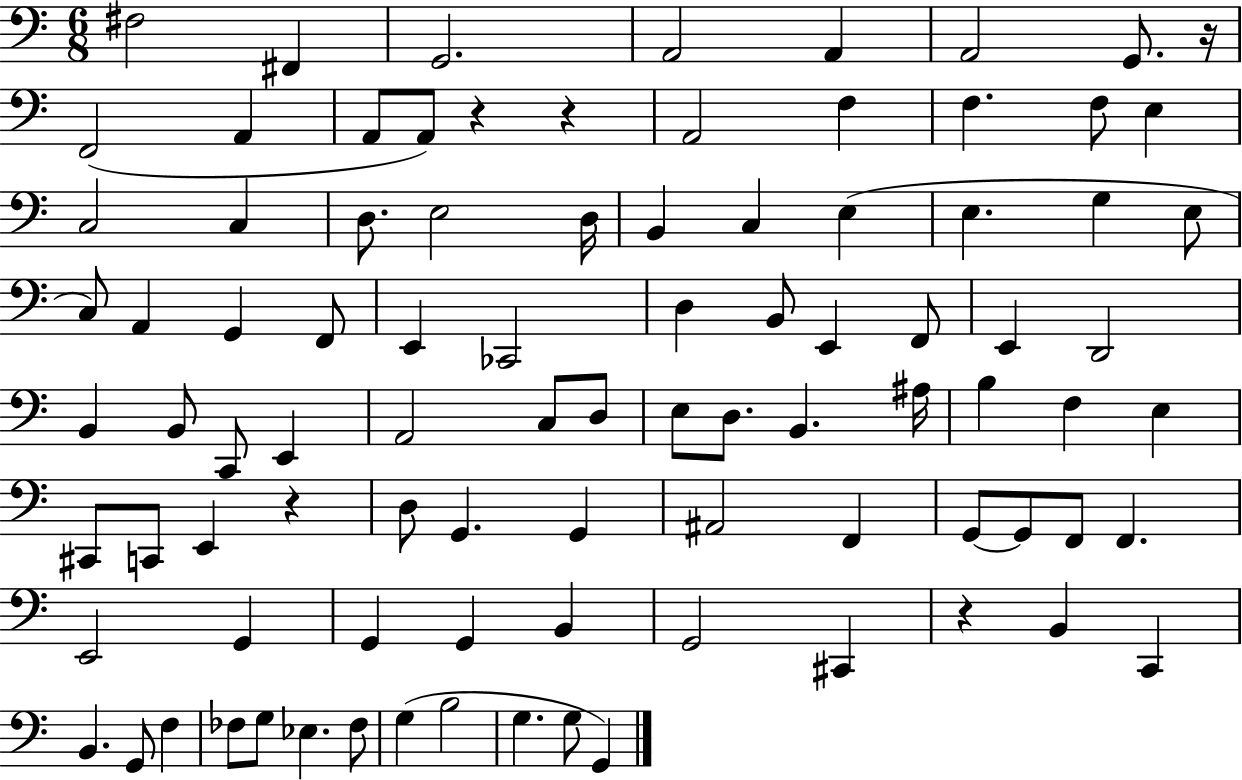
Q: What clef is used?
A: bass